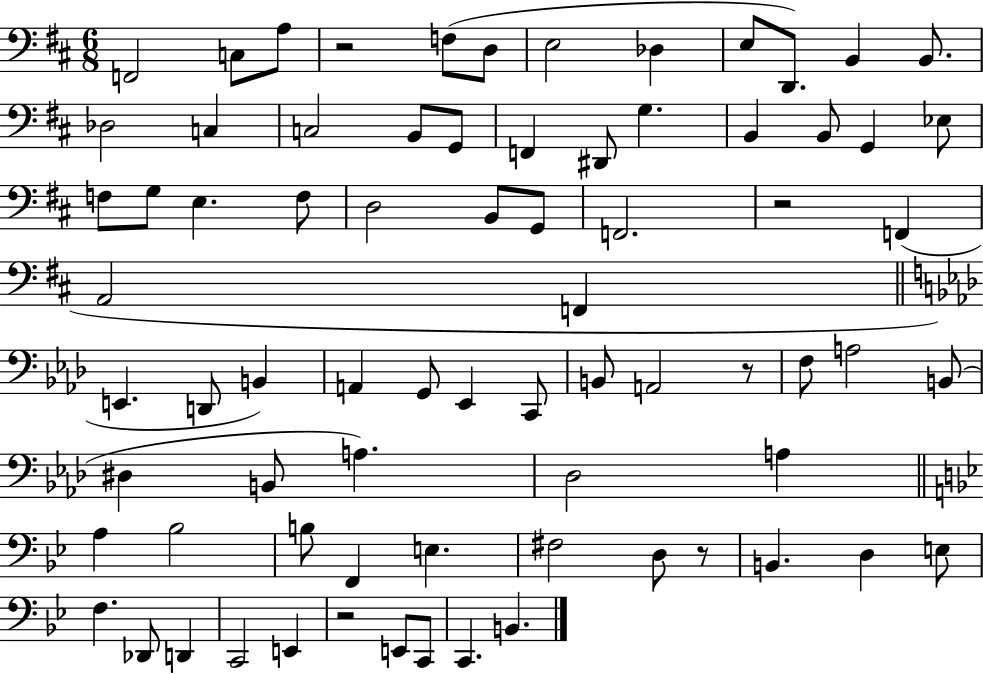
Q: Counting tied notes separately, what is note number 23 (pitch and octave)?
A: Eb3